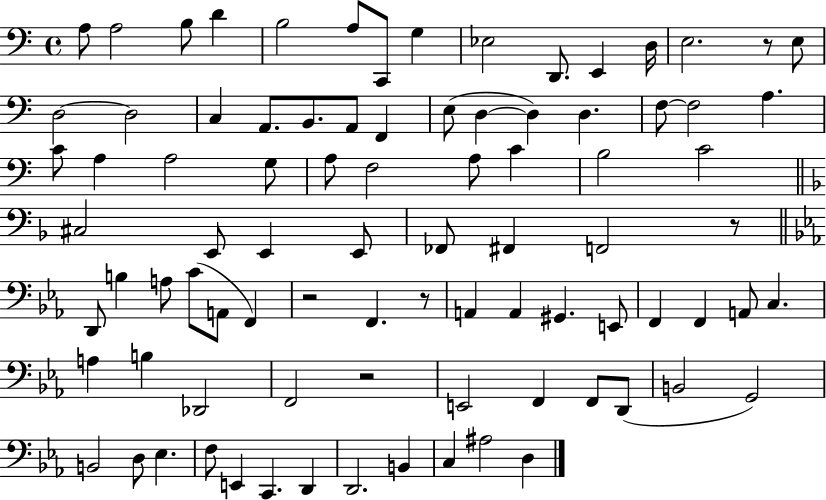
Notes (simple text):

A3/e A3/h B3/e D4/q B3/h A3/e C2/e G3/q Eb3/h D2/e. E2/q D3/s E3/h. R/e E3/e D3/h D3/h C3/q A2/e. B2/e. A2/e F2/q E3/e D3/q D3/q D3/q. F3/e F3/h A3/q. C4/e A3/q A3/h G3/e A3/e F3/h A3/e C4/q B3/h C4/h C#3/h E2/e E2/q E2/e Fb2/e F#2/q F2/h R/e D2/e B3/q A3/e C4/e A2/e F2/q R/h F2/q. R/e A2/q A2/q G#2/q. E2/e F2/q F2/q A2/e C3/q. A3/q B3/q Db2/h F2/h R/h E2/h F2/q F2/e D2/e B2/h G2/h B2/h D3/e Eb3/q. F3/e E2/q C2/q. D2/q D2/h. B2/q C3/q A#3/h D3/q